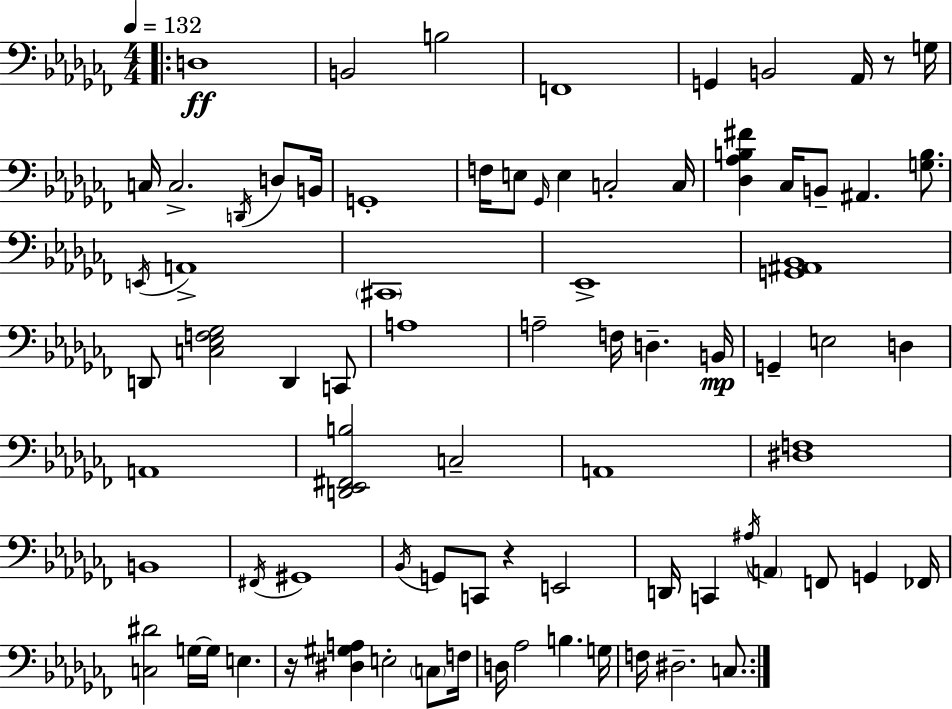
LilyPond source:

{
  \clef bass
  \numericTimeSignature
  \time 4/4
  \key aes \minor
  \tempo 4 = 132
  \repeat volta 2 { \bar ".|:" d1\ff | b,2 b2 | f,1 | g,4 b,2 aes,16 r8 g16 | \break c16 c2.-> \acciaccatura { d,16 } d8 b,16 | g,1-. | f16 e8 \grace { ges,16 } e4 c2-. c16 | <des aes b fis'>4 ces16 b,8-- ais,4. <g b>8. | \break \acciaccatura { e,16 } a,1-> | \parenthesize cis,1 | ees,1-> | <g, ais, bes,>1 | \break d,8 <c ees f ges>2 d,4 c,8 | a1 | a2-- f16 d4.-- b,16\mp | g,4-- e2 d4 | \break a,1 | <d, ees, fis, b>2 c2-- | a,1 | <dis f>1 | \break b,1 | \acciaccatura { fis,16 } gis,1 | \acciaccatura { bes,16 } g,8 c,8 r4 e,2 | d,16 c,4 \acciaccatura { ais16 } \parenthesize a,4 f,8 g,4 fes,16 | \break <c dis'>2 g16~ g16 e4. | r16 <dis gis a>4 e2-. \parenthesize c8 f16 | d16 aes2 b4. g16 | f16 dis2.-- c8. | \break }
}